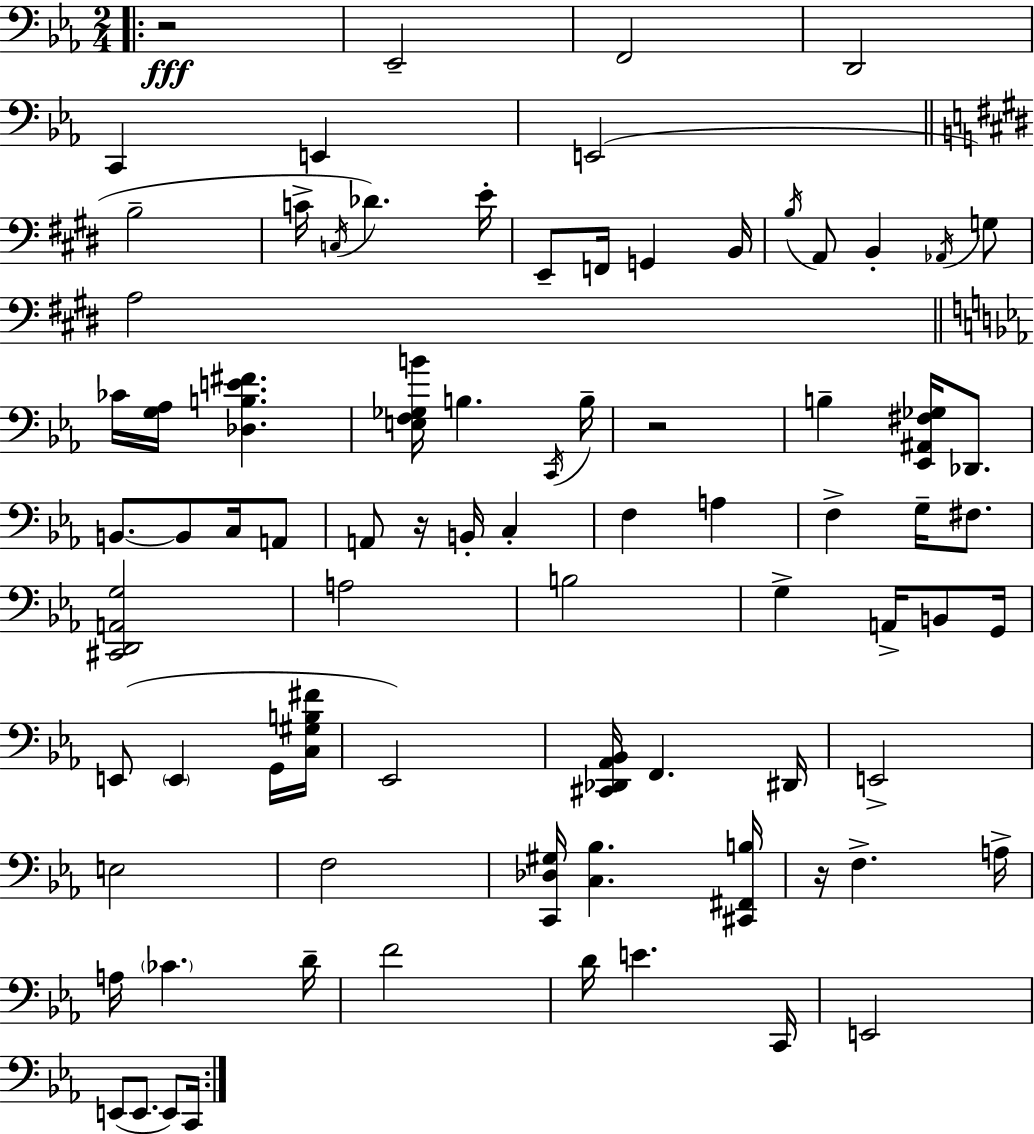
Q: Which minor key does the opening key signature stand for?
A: C minor